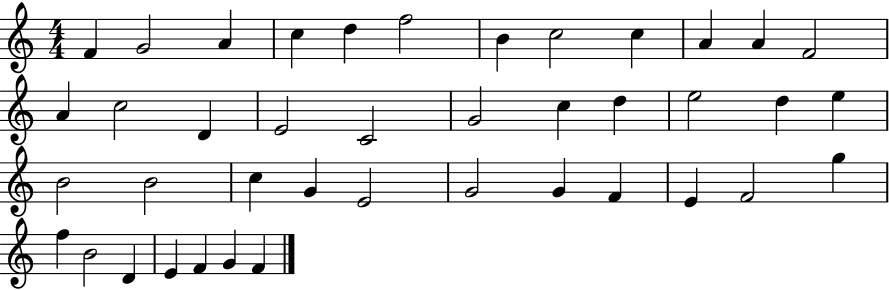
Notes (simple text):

F4/q G4/h A4/q C5/q D5/q F5/h B4/q C5/h C5/q A4/q A4/q F4/h A4/q C5/h D4/q E4/h C4/h G4/h C5/q D5/q E5/h D5/q E5/q B4/h B4/h C5/q G4/q E4/h G4/h G4/q F4/q E4/q F4/h G5/q F5/q B4/h D4/q E4/q F4/q G4/q F4/q